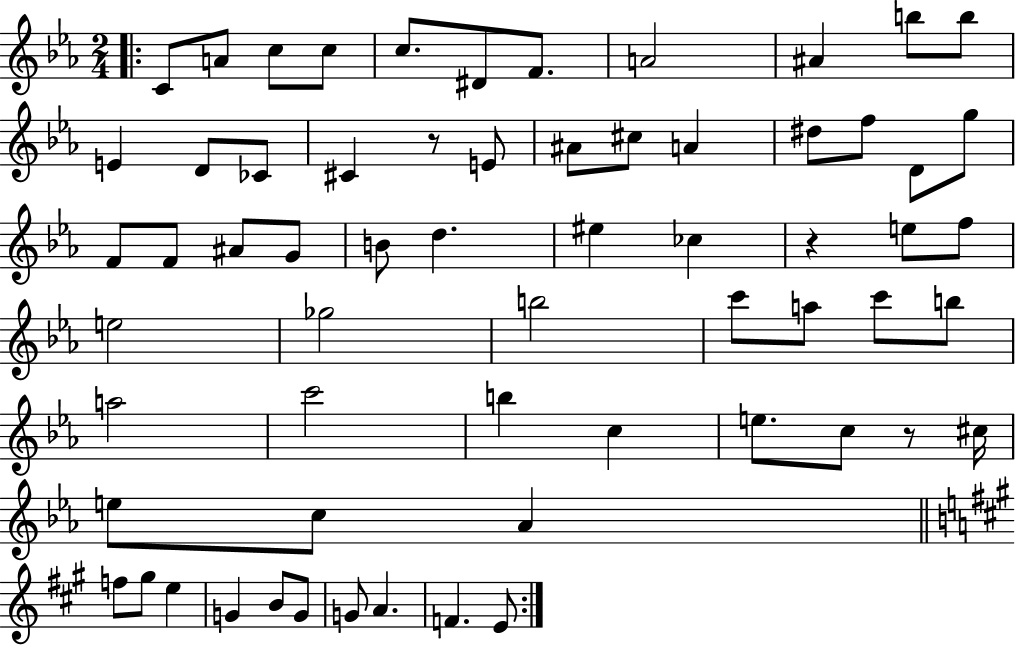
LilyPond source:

{
  \clef treble
  \numericTimeSignature
  \time 2/4
  \key ees \major
  \repeat volta 2 { \bar ".|:" c'8 a'8 c''8 c''8 | c''8. dis'8 f'8. | a'2 | ais'4 b''8 b''8 | \break e'4 d'8 ces'8 | cis'4 r8 e'8 | ais'8 cis''8 a'4 | dis''8 f''8 d'8 g''8 | \break f'8 f'8 ais'8 g'8 | b'8 d''4. | eis''4 ces''4 | r4 e''8 f''8 | \break e''2 | ges''2 | b''2 | c'''8 a''8 c'''8 b''8 | \break a''2 | c'''2 | b''4 c''4 | e''8. c''8 r8 cis''16 | \break e''8 c''8 aes'4 | \bar "||" \break \key a \major f''8 gis''8 e''4 | g'4 b'8 g'8 | g'8 a'4. | f'4. e'8 | \break }
}